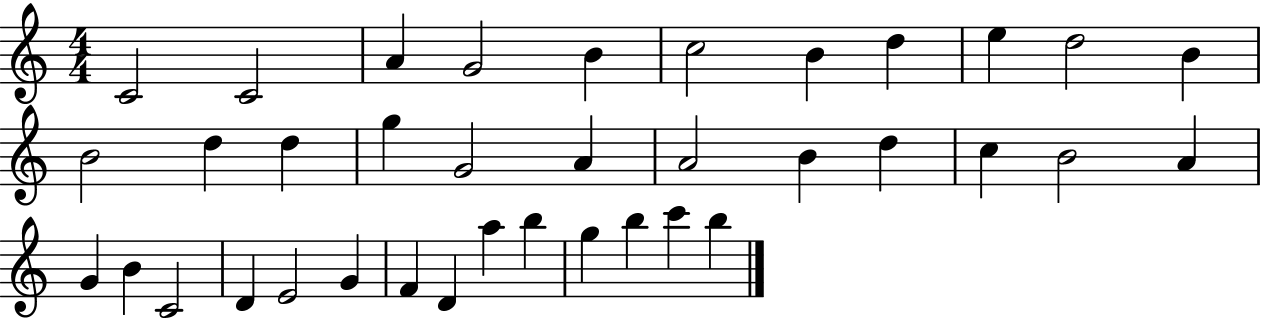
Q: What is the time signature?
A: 4/4